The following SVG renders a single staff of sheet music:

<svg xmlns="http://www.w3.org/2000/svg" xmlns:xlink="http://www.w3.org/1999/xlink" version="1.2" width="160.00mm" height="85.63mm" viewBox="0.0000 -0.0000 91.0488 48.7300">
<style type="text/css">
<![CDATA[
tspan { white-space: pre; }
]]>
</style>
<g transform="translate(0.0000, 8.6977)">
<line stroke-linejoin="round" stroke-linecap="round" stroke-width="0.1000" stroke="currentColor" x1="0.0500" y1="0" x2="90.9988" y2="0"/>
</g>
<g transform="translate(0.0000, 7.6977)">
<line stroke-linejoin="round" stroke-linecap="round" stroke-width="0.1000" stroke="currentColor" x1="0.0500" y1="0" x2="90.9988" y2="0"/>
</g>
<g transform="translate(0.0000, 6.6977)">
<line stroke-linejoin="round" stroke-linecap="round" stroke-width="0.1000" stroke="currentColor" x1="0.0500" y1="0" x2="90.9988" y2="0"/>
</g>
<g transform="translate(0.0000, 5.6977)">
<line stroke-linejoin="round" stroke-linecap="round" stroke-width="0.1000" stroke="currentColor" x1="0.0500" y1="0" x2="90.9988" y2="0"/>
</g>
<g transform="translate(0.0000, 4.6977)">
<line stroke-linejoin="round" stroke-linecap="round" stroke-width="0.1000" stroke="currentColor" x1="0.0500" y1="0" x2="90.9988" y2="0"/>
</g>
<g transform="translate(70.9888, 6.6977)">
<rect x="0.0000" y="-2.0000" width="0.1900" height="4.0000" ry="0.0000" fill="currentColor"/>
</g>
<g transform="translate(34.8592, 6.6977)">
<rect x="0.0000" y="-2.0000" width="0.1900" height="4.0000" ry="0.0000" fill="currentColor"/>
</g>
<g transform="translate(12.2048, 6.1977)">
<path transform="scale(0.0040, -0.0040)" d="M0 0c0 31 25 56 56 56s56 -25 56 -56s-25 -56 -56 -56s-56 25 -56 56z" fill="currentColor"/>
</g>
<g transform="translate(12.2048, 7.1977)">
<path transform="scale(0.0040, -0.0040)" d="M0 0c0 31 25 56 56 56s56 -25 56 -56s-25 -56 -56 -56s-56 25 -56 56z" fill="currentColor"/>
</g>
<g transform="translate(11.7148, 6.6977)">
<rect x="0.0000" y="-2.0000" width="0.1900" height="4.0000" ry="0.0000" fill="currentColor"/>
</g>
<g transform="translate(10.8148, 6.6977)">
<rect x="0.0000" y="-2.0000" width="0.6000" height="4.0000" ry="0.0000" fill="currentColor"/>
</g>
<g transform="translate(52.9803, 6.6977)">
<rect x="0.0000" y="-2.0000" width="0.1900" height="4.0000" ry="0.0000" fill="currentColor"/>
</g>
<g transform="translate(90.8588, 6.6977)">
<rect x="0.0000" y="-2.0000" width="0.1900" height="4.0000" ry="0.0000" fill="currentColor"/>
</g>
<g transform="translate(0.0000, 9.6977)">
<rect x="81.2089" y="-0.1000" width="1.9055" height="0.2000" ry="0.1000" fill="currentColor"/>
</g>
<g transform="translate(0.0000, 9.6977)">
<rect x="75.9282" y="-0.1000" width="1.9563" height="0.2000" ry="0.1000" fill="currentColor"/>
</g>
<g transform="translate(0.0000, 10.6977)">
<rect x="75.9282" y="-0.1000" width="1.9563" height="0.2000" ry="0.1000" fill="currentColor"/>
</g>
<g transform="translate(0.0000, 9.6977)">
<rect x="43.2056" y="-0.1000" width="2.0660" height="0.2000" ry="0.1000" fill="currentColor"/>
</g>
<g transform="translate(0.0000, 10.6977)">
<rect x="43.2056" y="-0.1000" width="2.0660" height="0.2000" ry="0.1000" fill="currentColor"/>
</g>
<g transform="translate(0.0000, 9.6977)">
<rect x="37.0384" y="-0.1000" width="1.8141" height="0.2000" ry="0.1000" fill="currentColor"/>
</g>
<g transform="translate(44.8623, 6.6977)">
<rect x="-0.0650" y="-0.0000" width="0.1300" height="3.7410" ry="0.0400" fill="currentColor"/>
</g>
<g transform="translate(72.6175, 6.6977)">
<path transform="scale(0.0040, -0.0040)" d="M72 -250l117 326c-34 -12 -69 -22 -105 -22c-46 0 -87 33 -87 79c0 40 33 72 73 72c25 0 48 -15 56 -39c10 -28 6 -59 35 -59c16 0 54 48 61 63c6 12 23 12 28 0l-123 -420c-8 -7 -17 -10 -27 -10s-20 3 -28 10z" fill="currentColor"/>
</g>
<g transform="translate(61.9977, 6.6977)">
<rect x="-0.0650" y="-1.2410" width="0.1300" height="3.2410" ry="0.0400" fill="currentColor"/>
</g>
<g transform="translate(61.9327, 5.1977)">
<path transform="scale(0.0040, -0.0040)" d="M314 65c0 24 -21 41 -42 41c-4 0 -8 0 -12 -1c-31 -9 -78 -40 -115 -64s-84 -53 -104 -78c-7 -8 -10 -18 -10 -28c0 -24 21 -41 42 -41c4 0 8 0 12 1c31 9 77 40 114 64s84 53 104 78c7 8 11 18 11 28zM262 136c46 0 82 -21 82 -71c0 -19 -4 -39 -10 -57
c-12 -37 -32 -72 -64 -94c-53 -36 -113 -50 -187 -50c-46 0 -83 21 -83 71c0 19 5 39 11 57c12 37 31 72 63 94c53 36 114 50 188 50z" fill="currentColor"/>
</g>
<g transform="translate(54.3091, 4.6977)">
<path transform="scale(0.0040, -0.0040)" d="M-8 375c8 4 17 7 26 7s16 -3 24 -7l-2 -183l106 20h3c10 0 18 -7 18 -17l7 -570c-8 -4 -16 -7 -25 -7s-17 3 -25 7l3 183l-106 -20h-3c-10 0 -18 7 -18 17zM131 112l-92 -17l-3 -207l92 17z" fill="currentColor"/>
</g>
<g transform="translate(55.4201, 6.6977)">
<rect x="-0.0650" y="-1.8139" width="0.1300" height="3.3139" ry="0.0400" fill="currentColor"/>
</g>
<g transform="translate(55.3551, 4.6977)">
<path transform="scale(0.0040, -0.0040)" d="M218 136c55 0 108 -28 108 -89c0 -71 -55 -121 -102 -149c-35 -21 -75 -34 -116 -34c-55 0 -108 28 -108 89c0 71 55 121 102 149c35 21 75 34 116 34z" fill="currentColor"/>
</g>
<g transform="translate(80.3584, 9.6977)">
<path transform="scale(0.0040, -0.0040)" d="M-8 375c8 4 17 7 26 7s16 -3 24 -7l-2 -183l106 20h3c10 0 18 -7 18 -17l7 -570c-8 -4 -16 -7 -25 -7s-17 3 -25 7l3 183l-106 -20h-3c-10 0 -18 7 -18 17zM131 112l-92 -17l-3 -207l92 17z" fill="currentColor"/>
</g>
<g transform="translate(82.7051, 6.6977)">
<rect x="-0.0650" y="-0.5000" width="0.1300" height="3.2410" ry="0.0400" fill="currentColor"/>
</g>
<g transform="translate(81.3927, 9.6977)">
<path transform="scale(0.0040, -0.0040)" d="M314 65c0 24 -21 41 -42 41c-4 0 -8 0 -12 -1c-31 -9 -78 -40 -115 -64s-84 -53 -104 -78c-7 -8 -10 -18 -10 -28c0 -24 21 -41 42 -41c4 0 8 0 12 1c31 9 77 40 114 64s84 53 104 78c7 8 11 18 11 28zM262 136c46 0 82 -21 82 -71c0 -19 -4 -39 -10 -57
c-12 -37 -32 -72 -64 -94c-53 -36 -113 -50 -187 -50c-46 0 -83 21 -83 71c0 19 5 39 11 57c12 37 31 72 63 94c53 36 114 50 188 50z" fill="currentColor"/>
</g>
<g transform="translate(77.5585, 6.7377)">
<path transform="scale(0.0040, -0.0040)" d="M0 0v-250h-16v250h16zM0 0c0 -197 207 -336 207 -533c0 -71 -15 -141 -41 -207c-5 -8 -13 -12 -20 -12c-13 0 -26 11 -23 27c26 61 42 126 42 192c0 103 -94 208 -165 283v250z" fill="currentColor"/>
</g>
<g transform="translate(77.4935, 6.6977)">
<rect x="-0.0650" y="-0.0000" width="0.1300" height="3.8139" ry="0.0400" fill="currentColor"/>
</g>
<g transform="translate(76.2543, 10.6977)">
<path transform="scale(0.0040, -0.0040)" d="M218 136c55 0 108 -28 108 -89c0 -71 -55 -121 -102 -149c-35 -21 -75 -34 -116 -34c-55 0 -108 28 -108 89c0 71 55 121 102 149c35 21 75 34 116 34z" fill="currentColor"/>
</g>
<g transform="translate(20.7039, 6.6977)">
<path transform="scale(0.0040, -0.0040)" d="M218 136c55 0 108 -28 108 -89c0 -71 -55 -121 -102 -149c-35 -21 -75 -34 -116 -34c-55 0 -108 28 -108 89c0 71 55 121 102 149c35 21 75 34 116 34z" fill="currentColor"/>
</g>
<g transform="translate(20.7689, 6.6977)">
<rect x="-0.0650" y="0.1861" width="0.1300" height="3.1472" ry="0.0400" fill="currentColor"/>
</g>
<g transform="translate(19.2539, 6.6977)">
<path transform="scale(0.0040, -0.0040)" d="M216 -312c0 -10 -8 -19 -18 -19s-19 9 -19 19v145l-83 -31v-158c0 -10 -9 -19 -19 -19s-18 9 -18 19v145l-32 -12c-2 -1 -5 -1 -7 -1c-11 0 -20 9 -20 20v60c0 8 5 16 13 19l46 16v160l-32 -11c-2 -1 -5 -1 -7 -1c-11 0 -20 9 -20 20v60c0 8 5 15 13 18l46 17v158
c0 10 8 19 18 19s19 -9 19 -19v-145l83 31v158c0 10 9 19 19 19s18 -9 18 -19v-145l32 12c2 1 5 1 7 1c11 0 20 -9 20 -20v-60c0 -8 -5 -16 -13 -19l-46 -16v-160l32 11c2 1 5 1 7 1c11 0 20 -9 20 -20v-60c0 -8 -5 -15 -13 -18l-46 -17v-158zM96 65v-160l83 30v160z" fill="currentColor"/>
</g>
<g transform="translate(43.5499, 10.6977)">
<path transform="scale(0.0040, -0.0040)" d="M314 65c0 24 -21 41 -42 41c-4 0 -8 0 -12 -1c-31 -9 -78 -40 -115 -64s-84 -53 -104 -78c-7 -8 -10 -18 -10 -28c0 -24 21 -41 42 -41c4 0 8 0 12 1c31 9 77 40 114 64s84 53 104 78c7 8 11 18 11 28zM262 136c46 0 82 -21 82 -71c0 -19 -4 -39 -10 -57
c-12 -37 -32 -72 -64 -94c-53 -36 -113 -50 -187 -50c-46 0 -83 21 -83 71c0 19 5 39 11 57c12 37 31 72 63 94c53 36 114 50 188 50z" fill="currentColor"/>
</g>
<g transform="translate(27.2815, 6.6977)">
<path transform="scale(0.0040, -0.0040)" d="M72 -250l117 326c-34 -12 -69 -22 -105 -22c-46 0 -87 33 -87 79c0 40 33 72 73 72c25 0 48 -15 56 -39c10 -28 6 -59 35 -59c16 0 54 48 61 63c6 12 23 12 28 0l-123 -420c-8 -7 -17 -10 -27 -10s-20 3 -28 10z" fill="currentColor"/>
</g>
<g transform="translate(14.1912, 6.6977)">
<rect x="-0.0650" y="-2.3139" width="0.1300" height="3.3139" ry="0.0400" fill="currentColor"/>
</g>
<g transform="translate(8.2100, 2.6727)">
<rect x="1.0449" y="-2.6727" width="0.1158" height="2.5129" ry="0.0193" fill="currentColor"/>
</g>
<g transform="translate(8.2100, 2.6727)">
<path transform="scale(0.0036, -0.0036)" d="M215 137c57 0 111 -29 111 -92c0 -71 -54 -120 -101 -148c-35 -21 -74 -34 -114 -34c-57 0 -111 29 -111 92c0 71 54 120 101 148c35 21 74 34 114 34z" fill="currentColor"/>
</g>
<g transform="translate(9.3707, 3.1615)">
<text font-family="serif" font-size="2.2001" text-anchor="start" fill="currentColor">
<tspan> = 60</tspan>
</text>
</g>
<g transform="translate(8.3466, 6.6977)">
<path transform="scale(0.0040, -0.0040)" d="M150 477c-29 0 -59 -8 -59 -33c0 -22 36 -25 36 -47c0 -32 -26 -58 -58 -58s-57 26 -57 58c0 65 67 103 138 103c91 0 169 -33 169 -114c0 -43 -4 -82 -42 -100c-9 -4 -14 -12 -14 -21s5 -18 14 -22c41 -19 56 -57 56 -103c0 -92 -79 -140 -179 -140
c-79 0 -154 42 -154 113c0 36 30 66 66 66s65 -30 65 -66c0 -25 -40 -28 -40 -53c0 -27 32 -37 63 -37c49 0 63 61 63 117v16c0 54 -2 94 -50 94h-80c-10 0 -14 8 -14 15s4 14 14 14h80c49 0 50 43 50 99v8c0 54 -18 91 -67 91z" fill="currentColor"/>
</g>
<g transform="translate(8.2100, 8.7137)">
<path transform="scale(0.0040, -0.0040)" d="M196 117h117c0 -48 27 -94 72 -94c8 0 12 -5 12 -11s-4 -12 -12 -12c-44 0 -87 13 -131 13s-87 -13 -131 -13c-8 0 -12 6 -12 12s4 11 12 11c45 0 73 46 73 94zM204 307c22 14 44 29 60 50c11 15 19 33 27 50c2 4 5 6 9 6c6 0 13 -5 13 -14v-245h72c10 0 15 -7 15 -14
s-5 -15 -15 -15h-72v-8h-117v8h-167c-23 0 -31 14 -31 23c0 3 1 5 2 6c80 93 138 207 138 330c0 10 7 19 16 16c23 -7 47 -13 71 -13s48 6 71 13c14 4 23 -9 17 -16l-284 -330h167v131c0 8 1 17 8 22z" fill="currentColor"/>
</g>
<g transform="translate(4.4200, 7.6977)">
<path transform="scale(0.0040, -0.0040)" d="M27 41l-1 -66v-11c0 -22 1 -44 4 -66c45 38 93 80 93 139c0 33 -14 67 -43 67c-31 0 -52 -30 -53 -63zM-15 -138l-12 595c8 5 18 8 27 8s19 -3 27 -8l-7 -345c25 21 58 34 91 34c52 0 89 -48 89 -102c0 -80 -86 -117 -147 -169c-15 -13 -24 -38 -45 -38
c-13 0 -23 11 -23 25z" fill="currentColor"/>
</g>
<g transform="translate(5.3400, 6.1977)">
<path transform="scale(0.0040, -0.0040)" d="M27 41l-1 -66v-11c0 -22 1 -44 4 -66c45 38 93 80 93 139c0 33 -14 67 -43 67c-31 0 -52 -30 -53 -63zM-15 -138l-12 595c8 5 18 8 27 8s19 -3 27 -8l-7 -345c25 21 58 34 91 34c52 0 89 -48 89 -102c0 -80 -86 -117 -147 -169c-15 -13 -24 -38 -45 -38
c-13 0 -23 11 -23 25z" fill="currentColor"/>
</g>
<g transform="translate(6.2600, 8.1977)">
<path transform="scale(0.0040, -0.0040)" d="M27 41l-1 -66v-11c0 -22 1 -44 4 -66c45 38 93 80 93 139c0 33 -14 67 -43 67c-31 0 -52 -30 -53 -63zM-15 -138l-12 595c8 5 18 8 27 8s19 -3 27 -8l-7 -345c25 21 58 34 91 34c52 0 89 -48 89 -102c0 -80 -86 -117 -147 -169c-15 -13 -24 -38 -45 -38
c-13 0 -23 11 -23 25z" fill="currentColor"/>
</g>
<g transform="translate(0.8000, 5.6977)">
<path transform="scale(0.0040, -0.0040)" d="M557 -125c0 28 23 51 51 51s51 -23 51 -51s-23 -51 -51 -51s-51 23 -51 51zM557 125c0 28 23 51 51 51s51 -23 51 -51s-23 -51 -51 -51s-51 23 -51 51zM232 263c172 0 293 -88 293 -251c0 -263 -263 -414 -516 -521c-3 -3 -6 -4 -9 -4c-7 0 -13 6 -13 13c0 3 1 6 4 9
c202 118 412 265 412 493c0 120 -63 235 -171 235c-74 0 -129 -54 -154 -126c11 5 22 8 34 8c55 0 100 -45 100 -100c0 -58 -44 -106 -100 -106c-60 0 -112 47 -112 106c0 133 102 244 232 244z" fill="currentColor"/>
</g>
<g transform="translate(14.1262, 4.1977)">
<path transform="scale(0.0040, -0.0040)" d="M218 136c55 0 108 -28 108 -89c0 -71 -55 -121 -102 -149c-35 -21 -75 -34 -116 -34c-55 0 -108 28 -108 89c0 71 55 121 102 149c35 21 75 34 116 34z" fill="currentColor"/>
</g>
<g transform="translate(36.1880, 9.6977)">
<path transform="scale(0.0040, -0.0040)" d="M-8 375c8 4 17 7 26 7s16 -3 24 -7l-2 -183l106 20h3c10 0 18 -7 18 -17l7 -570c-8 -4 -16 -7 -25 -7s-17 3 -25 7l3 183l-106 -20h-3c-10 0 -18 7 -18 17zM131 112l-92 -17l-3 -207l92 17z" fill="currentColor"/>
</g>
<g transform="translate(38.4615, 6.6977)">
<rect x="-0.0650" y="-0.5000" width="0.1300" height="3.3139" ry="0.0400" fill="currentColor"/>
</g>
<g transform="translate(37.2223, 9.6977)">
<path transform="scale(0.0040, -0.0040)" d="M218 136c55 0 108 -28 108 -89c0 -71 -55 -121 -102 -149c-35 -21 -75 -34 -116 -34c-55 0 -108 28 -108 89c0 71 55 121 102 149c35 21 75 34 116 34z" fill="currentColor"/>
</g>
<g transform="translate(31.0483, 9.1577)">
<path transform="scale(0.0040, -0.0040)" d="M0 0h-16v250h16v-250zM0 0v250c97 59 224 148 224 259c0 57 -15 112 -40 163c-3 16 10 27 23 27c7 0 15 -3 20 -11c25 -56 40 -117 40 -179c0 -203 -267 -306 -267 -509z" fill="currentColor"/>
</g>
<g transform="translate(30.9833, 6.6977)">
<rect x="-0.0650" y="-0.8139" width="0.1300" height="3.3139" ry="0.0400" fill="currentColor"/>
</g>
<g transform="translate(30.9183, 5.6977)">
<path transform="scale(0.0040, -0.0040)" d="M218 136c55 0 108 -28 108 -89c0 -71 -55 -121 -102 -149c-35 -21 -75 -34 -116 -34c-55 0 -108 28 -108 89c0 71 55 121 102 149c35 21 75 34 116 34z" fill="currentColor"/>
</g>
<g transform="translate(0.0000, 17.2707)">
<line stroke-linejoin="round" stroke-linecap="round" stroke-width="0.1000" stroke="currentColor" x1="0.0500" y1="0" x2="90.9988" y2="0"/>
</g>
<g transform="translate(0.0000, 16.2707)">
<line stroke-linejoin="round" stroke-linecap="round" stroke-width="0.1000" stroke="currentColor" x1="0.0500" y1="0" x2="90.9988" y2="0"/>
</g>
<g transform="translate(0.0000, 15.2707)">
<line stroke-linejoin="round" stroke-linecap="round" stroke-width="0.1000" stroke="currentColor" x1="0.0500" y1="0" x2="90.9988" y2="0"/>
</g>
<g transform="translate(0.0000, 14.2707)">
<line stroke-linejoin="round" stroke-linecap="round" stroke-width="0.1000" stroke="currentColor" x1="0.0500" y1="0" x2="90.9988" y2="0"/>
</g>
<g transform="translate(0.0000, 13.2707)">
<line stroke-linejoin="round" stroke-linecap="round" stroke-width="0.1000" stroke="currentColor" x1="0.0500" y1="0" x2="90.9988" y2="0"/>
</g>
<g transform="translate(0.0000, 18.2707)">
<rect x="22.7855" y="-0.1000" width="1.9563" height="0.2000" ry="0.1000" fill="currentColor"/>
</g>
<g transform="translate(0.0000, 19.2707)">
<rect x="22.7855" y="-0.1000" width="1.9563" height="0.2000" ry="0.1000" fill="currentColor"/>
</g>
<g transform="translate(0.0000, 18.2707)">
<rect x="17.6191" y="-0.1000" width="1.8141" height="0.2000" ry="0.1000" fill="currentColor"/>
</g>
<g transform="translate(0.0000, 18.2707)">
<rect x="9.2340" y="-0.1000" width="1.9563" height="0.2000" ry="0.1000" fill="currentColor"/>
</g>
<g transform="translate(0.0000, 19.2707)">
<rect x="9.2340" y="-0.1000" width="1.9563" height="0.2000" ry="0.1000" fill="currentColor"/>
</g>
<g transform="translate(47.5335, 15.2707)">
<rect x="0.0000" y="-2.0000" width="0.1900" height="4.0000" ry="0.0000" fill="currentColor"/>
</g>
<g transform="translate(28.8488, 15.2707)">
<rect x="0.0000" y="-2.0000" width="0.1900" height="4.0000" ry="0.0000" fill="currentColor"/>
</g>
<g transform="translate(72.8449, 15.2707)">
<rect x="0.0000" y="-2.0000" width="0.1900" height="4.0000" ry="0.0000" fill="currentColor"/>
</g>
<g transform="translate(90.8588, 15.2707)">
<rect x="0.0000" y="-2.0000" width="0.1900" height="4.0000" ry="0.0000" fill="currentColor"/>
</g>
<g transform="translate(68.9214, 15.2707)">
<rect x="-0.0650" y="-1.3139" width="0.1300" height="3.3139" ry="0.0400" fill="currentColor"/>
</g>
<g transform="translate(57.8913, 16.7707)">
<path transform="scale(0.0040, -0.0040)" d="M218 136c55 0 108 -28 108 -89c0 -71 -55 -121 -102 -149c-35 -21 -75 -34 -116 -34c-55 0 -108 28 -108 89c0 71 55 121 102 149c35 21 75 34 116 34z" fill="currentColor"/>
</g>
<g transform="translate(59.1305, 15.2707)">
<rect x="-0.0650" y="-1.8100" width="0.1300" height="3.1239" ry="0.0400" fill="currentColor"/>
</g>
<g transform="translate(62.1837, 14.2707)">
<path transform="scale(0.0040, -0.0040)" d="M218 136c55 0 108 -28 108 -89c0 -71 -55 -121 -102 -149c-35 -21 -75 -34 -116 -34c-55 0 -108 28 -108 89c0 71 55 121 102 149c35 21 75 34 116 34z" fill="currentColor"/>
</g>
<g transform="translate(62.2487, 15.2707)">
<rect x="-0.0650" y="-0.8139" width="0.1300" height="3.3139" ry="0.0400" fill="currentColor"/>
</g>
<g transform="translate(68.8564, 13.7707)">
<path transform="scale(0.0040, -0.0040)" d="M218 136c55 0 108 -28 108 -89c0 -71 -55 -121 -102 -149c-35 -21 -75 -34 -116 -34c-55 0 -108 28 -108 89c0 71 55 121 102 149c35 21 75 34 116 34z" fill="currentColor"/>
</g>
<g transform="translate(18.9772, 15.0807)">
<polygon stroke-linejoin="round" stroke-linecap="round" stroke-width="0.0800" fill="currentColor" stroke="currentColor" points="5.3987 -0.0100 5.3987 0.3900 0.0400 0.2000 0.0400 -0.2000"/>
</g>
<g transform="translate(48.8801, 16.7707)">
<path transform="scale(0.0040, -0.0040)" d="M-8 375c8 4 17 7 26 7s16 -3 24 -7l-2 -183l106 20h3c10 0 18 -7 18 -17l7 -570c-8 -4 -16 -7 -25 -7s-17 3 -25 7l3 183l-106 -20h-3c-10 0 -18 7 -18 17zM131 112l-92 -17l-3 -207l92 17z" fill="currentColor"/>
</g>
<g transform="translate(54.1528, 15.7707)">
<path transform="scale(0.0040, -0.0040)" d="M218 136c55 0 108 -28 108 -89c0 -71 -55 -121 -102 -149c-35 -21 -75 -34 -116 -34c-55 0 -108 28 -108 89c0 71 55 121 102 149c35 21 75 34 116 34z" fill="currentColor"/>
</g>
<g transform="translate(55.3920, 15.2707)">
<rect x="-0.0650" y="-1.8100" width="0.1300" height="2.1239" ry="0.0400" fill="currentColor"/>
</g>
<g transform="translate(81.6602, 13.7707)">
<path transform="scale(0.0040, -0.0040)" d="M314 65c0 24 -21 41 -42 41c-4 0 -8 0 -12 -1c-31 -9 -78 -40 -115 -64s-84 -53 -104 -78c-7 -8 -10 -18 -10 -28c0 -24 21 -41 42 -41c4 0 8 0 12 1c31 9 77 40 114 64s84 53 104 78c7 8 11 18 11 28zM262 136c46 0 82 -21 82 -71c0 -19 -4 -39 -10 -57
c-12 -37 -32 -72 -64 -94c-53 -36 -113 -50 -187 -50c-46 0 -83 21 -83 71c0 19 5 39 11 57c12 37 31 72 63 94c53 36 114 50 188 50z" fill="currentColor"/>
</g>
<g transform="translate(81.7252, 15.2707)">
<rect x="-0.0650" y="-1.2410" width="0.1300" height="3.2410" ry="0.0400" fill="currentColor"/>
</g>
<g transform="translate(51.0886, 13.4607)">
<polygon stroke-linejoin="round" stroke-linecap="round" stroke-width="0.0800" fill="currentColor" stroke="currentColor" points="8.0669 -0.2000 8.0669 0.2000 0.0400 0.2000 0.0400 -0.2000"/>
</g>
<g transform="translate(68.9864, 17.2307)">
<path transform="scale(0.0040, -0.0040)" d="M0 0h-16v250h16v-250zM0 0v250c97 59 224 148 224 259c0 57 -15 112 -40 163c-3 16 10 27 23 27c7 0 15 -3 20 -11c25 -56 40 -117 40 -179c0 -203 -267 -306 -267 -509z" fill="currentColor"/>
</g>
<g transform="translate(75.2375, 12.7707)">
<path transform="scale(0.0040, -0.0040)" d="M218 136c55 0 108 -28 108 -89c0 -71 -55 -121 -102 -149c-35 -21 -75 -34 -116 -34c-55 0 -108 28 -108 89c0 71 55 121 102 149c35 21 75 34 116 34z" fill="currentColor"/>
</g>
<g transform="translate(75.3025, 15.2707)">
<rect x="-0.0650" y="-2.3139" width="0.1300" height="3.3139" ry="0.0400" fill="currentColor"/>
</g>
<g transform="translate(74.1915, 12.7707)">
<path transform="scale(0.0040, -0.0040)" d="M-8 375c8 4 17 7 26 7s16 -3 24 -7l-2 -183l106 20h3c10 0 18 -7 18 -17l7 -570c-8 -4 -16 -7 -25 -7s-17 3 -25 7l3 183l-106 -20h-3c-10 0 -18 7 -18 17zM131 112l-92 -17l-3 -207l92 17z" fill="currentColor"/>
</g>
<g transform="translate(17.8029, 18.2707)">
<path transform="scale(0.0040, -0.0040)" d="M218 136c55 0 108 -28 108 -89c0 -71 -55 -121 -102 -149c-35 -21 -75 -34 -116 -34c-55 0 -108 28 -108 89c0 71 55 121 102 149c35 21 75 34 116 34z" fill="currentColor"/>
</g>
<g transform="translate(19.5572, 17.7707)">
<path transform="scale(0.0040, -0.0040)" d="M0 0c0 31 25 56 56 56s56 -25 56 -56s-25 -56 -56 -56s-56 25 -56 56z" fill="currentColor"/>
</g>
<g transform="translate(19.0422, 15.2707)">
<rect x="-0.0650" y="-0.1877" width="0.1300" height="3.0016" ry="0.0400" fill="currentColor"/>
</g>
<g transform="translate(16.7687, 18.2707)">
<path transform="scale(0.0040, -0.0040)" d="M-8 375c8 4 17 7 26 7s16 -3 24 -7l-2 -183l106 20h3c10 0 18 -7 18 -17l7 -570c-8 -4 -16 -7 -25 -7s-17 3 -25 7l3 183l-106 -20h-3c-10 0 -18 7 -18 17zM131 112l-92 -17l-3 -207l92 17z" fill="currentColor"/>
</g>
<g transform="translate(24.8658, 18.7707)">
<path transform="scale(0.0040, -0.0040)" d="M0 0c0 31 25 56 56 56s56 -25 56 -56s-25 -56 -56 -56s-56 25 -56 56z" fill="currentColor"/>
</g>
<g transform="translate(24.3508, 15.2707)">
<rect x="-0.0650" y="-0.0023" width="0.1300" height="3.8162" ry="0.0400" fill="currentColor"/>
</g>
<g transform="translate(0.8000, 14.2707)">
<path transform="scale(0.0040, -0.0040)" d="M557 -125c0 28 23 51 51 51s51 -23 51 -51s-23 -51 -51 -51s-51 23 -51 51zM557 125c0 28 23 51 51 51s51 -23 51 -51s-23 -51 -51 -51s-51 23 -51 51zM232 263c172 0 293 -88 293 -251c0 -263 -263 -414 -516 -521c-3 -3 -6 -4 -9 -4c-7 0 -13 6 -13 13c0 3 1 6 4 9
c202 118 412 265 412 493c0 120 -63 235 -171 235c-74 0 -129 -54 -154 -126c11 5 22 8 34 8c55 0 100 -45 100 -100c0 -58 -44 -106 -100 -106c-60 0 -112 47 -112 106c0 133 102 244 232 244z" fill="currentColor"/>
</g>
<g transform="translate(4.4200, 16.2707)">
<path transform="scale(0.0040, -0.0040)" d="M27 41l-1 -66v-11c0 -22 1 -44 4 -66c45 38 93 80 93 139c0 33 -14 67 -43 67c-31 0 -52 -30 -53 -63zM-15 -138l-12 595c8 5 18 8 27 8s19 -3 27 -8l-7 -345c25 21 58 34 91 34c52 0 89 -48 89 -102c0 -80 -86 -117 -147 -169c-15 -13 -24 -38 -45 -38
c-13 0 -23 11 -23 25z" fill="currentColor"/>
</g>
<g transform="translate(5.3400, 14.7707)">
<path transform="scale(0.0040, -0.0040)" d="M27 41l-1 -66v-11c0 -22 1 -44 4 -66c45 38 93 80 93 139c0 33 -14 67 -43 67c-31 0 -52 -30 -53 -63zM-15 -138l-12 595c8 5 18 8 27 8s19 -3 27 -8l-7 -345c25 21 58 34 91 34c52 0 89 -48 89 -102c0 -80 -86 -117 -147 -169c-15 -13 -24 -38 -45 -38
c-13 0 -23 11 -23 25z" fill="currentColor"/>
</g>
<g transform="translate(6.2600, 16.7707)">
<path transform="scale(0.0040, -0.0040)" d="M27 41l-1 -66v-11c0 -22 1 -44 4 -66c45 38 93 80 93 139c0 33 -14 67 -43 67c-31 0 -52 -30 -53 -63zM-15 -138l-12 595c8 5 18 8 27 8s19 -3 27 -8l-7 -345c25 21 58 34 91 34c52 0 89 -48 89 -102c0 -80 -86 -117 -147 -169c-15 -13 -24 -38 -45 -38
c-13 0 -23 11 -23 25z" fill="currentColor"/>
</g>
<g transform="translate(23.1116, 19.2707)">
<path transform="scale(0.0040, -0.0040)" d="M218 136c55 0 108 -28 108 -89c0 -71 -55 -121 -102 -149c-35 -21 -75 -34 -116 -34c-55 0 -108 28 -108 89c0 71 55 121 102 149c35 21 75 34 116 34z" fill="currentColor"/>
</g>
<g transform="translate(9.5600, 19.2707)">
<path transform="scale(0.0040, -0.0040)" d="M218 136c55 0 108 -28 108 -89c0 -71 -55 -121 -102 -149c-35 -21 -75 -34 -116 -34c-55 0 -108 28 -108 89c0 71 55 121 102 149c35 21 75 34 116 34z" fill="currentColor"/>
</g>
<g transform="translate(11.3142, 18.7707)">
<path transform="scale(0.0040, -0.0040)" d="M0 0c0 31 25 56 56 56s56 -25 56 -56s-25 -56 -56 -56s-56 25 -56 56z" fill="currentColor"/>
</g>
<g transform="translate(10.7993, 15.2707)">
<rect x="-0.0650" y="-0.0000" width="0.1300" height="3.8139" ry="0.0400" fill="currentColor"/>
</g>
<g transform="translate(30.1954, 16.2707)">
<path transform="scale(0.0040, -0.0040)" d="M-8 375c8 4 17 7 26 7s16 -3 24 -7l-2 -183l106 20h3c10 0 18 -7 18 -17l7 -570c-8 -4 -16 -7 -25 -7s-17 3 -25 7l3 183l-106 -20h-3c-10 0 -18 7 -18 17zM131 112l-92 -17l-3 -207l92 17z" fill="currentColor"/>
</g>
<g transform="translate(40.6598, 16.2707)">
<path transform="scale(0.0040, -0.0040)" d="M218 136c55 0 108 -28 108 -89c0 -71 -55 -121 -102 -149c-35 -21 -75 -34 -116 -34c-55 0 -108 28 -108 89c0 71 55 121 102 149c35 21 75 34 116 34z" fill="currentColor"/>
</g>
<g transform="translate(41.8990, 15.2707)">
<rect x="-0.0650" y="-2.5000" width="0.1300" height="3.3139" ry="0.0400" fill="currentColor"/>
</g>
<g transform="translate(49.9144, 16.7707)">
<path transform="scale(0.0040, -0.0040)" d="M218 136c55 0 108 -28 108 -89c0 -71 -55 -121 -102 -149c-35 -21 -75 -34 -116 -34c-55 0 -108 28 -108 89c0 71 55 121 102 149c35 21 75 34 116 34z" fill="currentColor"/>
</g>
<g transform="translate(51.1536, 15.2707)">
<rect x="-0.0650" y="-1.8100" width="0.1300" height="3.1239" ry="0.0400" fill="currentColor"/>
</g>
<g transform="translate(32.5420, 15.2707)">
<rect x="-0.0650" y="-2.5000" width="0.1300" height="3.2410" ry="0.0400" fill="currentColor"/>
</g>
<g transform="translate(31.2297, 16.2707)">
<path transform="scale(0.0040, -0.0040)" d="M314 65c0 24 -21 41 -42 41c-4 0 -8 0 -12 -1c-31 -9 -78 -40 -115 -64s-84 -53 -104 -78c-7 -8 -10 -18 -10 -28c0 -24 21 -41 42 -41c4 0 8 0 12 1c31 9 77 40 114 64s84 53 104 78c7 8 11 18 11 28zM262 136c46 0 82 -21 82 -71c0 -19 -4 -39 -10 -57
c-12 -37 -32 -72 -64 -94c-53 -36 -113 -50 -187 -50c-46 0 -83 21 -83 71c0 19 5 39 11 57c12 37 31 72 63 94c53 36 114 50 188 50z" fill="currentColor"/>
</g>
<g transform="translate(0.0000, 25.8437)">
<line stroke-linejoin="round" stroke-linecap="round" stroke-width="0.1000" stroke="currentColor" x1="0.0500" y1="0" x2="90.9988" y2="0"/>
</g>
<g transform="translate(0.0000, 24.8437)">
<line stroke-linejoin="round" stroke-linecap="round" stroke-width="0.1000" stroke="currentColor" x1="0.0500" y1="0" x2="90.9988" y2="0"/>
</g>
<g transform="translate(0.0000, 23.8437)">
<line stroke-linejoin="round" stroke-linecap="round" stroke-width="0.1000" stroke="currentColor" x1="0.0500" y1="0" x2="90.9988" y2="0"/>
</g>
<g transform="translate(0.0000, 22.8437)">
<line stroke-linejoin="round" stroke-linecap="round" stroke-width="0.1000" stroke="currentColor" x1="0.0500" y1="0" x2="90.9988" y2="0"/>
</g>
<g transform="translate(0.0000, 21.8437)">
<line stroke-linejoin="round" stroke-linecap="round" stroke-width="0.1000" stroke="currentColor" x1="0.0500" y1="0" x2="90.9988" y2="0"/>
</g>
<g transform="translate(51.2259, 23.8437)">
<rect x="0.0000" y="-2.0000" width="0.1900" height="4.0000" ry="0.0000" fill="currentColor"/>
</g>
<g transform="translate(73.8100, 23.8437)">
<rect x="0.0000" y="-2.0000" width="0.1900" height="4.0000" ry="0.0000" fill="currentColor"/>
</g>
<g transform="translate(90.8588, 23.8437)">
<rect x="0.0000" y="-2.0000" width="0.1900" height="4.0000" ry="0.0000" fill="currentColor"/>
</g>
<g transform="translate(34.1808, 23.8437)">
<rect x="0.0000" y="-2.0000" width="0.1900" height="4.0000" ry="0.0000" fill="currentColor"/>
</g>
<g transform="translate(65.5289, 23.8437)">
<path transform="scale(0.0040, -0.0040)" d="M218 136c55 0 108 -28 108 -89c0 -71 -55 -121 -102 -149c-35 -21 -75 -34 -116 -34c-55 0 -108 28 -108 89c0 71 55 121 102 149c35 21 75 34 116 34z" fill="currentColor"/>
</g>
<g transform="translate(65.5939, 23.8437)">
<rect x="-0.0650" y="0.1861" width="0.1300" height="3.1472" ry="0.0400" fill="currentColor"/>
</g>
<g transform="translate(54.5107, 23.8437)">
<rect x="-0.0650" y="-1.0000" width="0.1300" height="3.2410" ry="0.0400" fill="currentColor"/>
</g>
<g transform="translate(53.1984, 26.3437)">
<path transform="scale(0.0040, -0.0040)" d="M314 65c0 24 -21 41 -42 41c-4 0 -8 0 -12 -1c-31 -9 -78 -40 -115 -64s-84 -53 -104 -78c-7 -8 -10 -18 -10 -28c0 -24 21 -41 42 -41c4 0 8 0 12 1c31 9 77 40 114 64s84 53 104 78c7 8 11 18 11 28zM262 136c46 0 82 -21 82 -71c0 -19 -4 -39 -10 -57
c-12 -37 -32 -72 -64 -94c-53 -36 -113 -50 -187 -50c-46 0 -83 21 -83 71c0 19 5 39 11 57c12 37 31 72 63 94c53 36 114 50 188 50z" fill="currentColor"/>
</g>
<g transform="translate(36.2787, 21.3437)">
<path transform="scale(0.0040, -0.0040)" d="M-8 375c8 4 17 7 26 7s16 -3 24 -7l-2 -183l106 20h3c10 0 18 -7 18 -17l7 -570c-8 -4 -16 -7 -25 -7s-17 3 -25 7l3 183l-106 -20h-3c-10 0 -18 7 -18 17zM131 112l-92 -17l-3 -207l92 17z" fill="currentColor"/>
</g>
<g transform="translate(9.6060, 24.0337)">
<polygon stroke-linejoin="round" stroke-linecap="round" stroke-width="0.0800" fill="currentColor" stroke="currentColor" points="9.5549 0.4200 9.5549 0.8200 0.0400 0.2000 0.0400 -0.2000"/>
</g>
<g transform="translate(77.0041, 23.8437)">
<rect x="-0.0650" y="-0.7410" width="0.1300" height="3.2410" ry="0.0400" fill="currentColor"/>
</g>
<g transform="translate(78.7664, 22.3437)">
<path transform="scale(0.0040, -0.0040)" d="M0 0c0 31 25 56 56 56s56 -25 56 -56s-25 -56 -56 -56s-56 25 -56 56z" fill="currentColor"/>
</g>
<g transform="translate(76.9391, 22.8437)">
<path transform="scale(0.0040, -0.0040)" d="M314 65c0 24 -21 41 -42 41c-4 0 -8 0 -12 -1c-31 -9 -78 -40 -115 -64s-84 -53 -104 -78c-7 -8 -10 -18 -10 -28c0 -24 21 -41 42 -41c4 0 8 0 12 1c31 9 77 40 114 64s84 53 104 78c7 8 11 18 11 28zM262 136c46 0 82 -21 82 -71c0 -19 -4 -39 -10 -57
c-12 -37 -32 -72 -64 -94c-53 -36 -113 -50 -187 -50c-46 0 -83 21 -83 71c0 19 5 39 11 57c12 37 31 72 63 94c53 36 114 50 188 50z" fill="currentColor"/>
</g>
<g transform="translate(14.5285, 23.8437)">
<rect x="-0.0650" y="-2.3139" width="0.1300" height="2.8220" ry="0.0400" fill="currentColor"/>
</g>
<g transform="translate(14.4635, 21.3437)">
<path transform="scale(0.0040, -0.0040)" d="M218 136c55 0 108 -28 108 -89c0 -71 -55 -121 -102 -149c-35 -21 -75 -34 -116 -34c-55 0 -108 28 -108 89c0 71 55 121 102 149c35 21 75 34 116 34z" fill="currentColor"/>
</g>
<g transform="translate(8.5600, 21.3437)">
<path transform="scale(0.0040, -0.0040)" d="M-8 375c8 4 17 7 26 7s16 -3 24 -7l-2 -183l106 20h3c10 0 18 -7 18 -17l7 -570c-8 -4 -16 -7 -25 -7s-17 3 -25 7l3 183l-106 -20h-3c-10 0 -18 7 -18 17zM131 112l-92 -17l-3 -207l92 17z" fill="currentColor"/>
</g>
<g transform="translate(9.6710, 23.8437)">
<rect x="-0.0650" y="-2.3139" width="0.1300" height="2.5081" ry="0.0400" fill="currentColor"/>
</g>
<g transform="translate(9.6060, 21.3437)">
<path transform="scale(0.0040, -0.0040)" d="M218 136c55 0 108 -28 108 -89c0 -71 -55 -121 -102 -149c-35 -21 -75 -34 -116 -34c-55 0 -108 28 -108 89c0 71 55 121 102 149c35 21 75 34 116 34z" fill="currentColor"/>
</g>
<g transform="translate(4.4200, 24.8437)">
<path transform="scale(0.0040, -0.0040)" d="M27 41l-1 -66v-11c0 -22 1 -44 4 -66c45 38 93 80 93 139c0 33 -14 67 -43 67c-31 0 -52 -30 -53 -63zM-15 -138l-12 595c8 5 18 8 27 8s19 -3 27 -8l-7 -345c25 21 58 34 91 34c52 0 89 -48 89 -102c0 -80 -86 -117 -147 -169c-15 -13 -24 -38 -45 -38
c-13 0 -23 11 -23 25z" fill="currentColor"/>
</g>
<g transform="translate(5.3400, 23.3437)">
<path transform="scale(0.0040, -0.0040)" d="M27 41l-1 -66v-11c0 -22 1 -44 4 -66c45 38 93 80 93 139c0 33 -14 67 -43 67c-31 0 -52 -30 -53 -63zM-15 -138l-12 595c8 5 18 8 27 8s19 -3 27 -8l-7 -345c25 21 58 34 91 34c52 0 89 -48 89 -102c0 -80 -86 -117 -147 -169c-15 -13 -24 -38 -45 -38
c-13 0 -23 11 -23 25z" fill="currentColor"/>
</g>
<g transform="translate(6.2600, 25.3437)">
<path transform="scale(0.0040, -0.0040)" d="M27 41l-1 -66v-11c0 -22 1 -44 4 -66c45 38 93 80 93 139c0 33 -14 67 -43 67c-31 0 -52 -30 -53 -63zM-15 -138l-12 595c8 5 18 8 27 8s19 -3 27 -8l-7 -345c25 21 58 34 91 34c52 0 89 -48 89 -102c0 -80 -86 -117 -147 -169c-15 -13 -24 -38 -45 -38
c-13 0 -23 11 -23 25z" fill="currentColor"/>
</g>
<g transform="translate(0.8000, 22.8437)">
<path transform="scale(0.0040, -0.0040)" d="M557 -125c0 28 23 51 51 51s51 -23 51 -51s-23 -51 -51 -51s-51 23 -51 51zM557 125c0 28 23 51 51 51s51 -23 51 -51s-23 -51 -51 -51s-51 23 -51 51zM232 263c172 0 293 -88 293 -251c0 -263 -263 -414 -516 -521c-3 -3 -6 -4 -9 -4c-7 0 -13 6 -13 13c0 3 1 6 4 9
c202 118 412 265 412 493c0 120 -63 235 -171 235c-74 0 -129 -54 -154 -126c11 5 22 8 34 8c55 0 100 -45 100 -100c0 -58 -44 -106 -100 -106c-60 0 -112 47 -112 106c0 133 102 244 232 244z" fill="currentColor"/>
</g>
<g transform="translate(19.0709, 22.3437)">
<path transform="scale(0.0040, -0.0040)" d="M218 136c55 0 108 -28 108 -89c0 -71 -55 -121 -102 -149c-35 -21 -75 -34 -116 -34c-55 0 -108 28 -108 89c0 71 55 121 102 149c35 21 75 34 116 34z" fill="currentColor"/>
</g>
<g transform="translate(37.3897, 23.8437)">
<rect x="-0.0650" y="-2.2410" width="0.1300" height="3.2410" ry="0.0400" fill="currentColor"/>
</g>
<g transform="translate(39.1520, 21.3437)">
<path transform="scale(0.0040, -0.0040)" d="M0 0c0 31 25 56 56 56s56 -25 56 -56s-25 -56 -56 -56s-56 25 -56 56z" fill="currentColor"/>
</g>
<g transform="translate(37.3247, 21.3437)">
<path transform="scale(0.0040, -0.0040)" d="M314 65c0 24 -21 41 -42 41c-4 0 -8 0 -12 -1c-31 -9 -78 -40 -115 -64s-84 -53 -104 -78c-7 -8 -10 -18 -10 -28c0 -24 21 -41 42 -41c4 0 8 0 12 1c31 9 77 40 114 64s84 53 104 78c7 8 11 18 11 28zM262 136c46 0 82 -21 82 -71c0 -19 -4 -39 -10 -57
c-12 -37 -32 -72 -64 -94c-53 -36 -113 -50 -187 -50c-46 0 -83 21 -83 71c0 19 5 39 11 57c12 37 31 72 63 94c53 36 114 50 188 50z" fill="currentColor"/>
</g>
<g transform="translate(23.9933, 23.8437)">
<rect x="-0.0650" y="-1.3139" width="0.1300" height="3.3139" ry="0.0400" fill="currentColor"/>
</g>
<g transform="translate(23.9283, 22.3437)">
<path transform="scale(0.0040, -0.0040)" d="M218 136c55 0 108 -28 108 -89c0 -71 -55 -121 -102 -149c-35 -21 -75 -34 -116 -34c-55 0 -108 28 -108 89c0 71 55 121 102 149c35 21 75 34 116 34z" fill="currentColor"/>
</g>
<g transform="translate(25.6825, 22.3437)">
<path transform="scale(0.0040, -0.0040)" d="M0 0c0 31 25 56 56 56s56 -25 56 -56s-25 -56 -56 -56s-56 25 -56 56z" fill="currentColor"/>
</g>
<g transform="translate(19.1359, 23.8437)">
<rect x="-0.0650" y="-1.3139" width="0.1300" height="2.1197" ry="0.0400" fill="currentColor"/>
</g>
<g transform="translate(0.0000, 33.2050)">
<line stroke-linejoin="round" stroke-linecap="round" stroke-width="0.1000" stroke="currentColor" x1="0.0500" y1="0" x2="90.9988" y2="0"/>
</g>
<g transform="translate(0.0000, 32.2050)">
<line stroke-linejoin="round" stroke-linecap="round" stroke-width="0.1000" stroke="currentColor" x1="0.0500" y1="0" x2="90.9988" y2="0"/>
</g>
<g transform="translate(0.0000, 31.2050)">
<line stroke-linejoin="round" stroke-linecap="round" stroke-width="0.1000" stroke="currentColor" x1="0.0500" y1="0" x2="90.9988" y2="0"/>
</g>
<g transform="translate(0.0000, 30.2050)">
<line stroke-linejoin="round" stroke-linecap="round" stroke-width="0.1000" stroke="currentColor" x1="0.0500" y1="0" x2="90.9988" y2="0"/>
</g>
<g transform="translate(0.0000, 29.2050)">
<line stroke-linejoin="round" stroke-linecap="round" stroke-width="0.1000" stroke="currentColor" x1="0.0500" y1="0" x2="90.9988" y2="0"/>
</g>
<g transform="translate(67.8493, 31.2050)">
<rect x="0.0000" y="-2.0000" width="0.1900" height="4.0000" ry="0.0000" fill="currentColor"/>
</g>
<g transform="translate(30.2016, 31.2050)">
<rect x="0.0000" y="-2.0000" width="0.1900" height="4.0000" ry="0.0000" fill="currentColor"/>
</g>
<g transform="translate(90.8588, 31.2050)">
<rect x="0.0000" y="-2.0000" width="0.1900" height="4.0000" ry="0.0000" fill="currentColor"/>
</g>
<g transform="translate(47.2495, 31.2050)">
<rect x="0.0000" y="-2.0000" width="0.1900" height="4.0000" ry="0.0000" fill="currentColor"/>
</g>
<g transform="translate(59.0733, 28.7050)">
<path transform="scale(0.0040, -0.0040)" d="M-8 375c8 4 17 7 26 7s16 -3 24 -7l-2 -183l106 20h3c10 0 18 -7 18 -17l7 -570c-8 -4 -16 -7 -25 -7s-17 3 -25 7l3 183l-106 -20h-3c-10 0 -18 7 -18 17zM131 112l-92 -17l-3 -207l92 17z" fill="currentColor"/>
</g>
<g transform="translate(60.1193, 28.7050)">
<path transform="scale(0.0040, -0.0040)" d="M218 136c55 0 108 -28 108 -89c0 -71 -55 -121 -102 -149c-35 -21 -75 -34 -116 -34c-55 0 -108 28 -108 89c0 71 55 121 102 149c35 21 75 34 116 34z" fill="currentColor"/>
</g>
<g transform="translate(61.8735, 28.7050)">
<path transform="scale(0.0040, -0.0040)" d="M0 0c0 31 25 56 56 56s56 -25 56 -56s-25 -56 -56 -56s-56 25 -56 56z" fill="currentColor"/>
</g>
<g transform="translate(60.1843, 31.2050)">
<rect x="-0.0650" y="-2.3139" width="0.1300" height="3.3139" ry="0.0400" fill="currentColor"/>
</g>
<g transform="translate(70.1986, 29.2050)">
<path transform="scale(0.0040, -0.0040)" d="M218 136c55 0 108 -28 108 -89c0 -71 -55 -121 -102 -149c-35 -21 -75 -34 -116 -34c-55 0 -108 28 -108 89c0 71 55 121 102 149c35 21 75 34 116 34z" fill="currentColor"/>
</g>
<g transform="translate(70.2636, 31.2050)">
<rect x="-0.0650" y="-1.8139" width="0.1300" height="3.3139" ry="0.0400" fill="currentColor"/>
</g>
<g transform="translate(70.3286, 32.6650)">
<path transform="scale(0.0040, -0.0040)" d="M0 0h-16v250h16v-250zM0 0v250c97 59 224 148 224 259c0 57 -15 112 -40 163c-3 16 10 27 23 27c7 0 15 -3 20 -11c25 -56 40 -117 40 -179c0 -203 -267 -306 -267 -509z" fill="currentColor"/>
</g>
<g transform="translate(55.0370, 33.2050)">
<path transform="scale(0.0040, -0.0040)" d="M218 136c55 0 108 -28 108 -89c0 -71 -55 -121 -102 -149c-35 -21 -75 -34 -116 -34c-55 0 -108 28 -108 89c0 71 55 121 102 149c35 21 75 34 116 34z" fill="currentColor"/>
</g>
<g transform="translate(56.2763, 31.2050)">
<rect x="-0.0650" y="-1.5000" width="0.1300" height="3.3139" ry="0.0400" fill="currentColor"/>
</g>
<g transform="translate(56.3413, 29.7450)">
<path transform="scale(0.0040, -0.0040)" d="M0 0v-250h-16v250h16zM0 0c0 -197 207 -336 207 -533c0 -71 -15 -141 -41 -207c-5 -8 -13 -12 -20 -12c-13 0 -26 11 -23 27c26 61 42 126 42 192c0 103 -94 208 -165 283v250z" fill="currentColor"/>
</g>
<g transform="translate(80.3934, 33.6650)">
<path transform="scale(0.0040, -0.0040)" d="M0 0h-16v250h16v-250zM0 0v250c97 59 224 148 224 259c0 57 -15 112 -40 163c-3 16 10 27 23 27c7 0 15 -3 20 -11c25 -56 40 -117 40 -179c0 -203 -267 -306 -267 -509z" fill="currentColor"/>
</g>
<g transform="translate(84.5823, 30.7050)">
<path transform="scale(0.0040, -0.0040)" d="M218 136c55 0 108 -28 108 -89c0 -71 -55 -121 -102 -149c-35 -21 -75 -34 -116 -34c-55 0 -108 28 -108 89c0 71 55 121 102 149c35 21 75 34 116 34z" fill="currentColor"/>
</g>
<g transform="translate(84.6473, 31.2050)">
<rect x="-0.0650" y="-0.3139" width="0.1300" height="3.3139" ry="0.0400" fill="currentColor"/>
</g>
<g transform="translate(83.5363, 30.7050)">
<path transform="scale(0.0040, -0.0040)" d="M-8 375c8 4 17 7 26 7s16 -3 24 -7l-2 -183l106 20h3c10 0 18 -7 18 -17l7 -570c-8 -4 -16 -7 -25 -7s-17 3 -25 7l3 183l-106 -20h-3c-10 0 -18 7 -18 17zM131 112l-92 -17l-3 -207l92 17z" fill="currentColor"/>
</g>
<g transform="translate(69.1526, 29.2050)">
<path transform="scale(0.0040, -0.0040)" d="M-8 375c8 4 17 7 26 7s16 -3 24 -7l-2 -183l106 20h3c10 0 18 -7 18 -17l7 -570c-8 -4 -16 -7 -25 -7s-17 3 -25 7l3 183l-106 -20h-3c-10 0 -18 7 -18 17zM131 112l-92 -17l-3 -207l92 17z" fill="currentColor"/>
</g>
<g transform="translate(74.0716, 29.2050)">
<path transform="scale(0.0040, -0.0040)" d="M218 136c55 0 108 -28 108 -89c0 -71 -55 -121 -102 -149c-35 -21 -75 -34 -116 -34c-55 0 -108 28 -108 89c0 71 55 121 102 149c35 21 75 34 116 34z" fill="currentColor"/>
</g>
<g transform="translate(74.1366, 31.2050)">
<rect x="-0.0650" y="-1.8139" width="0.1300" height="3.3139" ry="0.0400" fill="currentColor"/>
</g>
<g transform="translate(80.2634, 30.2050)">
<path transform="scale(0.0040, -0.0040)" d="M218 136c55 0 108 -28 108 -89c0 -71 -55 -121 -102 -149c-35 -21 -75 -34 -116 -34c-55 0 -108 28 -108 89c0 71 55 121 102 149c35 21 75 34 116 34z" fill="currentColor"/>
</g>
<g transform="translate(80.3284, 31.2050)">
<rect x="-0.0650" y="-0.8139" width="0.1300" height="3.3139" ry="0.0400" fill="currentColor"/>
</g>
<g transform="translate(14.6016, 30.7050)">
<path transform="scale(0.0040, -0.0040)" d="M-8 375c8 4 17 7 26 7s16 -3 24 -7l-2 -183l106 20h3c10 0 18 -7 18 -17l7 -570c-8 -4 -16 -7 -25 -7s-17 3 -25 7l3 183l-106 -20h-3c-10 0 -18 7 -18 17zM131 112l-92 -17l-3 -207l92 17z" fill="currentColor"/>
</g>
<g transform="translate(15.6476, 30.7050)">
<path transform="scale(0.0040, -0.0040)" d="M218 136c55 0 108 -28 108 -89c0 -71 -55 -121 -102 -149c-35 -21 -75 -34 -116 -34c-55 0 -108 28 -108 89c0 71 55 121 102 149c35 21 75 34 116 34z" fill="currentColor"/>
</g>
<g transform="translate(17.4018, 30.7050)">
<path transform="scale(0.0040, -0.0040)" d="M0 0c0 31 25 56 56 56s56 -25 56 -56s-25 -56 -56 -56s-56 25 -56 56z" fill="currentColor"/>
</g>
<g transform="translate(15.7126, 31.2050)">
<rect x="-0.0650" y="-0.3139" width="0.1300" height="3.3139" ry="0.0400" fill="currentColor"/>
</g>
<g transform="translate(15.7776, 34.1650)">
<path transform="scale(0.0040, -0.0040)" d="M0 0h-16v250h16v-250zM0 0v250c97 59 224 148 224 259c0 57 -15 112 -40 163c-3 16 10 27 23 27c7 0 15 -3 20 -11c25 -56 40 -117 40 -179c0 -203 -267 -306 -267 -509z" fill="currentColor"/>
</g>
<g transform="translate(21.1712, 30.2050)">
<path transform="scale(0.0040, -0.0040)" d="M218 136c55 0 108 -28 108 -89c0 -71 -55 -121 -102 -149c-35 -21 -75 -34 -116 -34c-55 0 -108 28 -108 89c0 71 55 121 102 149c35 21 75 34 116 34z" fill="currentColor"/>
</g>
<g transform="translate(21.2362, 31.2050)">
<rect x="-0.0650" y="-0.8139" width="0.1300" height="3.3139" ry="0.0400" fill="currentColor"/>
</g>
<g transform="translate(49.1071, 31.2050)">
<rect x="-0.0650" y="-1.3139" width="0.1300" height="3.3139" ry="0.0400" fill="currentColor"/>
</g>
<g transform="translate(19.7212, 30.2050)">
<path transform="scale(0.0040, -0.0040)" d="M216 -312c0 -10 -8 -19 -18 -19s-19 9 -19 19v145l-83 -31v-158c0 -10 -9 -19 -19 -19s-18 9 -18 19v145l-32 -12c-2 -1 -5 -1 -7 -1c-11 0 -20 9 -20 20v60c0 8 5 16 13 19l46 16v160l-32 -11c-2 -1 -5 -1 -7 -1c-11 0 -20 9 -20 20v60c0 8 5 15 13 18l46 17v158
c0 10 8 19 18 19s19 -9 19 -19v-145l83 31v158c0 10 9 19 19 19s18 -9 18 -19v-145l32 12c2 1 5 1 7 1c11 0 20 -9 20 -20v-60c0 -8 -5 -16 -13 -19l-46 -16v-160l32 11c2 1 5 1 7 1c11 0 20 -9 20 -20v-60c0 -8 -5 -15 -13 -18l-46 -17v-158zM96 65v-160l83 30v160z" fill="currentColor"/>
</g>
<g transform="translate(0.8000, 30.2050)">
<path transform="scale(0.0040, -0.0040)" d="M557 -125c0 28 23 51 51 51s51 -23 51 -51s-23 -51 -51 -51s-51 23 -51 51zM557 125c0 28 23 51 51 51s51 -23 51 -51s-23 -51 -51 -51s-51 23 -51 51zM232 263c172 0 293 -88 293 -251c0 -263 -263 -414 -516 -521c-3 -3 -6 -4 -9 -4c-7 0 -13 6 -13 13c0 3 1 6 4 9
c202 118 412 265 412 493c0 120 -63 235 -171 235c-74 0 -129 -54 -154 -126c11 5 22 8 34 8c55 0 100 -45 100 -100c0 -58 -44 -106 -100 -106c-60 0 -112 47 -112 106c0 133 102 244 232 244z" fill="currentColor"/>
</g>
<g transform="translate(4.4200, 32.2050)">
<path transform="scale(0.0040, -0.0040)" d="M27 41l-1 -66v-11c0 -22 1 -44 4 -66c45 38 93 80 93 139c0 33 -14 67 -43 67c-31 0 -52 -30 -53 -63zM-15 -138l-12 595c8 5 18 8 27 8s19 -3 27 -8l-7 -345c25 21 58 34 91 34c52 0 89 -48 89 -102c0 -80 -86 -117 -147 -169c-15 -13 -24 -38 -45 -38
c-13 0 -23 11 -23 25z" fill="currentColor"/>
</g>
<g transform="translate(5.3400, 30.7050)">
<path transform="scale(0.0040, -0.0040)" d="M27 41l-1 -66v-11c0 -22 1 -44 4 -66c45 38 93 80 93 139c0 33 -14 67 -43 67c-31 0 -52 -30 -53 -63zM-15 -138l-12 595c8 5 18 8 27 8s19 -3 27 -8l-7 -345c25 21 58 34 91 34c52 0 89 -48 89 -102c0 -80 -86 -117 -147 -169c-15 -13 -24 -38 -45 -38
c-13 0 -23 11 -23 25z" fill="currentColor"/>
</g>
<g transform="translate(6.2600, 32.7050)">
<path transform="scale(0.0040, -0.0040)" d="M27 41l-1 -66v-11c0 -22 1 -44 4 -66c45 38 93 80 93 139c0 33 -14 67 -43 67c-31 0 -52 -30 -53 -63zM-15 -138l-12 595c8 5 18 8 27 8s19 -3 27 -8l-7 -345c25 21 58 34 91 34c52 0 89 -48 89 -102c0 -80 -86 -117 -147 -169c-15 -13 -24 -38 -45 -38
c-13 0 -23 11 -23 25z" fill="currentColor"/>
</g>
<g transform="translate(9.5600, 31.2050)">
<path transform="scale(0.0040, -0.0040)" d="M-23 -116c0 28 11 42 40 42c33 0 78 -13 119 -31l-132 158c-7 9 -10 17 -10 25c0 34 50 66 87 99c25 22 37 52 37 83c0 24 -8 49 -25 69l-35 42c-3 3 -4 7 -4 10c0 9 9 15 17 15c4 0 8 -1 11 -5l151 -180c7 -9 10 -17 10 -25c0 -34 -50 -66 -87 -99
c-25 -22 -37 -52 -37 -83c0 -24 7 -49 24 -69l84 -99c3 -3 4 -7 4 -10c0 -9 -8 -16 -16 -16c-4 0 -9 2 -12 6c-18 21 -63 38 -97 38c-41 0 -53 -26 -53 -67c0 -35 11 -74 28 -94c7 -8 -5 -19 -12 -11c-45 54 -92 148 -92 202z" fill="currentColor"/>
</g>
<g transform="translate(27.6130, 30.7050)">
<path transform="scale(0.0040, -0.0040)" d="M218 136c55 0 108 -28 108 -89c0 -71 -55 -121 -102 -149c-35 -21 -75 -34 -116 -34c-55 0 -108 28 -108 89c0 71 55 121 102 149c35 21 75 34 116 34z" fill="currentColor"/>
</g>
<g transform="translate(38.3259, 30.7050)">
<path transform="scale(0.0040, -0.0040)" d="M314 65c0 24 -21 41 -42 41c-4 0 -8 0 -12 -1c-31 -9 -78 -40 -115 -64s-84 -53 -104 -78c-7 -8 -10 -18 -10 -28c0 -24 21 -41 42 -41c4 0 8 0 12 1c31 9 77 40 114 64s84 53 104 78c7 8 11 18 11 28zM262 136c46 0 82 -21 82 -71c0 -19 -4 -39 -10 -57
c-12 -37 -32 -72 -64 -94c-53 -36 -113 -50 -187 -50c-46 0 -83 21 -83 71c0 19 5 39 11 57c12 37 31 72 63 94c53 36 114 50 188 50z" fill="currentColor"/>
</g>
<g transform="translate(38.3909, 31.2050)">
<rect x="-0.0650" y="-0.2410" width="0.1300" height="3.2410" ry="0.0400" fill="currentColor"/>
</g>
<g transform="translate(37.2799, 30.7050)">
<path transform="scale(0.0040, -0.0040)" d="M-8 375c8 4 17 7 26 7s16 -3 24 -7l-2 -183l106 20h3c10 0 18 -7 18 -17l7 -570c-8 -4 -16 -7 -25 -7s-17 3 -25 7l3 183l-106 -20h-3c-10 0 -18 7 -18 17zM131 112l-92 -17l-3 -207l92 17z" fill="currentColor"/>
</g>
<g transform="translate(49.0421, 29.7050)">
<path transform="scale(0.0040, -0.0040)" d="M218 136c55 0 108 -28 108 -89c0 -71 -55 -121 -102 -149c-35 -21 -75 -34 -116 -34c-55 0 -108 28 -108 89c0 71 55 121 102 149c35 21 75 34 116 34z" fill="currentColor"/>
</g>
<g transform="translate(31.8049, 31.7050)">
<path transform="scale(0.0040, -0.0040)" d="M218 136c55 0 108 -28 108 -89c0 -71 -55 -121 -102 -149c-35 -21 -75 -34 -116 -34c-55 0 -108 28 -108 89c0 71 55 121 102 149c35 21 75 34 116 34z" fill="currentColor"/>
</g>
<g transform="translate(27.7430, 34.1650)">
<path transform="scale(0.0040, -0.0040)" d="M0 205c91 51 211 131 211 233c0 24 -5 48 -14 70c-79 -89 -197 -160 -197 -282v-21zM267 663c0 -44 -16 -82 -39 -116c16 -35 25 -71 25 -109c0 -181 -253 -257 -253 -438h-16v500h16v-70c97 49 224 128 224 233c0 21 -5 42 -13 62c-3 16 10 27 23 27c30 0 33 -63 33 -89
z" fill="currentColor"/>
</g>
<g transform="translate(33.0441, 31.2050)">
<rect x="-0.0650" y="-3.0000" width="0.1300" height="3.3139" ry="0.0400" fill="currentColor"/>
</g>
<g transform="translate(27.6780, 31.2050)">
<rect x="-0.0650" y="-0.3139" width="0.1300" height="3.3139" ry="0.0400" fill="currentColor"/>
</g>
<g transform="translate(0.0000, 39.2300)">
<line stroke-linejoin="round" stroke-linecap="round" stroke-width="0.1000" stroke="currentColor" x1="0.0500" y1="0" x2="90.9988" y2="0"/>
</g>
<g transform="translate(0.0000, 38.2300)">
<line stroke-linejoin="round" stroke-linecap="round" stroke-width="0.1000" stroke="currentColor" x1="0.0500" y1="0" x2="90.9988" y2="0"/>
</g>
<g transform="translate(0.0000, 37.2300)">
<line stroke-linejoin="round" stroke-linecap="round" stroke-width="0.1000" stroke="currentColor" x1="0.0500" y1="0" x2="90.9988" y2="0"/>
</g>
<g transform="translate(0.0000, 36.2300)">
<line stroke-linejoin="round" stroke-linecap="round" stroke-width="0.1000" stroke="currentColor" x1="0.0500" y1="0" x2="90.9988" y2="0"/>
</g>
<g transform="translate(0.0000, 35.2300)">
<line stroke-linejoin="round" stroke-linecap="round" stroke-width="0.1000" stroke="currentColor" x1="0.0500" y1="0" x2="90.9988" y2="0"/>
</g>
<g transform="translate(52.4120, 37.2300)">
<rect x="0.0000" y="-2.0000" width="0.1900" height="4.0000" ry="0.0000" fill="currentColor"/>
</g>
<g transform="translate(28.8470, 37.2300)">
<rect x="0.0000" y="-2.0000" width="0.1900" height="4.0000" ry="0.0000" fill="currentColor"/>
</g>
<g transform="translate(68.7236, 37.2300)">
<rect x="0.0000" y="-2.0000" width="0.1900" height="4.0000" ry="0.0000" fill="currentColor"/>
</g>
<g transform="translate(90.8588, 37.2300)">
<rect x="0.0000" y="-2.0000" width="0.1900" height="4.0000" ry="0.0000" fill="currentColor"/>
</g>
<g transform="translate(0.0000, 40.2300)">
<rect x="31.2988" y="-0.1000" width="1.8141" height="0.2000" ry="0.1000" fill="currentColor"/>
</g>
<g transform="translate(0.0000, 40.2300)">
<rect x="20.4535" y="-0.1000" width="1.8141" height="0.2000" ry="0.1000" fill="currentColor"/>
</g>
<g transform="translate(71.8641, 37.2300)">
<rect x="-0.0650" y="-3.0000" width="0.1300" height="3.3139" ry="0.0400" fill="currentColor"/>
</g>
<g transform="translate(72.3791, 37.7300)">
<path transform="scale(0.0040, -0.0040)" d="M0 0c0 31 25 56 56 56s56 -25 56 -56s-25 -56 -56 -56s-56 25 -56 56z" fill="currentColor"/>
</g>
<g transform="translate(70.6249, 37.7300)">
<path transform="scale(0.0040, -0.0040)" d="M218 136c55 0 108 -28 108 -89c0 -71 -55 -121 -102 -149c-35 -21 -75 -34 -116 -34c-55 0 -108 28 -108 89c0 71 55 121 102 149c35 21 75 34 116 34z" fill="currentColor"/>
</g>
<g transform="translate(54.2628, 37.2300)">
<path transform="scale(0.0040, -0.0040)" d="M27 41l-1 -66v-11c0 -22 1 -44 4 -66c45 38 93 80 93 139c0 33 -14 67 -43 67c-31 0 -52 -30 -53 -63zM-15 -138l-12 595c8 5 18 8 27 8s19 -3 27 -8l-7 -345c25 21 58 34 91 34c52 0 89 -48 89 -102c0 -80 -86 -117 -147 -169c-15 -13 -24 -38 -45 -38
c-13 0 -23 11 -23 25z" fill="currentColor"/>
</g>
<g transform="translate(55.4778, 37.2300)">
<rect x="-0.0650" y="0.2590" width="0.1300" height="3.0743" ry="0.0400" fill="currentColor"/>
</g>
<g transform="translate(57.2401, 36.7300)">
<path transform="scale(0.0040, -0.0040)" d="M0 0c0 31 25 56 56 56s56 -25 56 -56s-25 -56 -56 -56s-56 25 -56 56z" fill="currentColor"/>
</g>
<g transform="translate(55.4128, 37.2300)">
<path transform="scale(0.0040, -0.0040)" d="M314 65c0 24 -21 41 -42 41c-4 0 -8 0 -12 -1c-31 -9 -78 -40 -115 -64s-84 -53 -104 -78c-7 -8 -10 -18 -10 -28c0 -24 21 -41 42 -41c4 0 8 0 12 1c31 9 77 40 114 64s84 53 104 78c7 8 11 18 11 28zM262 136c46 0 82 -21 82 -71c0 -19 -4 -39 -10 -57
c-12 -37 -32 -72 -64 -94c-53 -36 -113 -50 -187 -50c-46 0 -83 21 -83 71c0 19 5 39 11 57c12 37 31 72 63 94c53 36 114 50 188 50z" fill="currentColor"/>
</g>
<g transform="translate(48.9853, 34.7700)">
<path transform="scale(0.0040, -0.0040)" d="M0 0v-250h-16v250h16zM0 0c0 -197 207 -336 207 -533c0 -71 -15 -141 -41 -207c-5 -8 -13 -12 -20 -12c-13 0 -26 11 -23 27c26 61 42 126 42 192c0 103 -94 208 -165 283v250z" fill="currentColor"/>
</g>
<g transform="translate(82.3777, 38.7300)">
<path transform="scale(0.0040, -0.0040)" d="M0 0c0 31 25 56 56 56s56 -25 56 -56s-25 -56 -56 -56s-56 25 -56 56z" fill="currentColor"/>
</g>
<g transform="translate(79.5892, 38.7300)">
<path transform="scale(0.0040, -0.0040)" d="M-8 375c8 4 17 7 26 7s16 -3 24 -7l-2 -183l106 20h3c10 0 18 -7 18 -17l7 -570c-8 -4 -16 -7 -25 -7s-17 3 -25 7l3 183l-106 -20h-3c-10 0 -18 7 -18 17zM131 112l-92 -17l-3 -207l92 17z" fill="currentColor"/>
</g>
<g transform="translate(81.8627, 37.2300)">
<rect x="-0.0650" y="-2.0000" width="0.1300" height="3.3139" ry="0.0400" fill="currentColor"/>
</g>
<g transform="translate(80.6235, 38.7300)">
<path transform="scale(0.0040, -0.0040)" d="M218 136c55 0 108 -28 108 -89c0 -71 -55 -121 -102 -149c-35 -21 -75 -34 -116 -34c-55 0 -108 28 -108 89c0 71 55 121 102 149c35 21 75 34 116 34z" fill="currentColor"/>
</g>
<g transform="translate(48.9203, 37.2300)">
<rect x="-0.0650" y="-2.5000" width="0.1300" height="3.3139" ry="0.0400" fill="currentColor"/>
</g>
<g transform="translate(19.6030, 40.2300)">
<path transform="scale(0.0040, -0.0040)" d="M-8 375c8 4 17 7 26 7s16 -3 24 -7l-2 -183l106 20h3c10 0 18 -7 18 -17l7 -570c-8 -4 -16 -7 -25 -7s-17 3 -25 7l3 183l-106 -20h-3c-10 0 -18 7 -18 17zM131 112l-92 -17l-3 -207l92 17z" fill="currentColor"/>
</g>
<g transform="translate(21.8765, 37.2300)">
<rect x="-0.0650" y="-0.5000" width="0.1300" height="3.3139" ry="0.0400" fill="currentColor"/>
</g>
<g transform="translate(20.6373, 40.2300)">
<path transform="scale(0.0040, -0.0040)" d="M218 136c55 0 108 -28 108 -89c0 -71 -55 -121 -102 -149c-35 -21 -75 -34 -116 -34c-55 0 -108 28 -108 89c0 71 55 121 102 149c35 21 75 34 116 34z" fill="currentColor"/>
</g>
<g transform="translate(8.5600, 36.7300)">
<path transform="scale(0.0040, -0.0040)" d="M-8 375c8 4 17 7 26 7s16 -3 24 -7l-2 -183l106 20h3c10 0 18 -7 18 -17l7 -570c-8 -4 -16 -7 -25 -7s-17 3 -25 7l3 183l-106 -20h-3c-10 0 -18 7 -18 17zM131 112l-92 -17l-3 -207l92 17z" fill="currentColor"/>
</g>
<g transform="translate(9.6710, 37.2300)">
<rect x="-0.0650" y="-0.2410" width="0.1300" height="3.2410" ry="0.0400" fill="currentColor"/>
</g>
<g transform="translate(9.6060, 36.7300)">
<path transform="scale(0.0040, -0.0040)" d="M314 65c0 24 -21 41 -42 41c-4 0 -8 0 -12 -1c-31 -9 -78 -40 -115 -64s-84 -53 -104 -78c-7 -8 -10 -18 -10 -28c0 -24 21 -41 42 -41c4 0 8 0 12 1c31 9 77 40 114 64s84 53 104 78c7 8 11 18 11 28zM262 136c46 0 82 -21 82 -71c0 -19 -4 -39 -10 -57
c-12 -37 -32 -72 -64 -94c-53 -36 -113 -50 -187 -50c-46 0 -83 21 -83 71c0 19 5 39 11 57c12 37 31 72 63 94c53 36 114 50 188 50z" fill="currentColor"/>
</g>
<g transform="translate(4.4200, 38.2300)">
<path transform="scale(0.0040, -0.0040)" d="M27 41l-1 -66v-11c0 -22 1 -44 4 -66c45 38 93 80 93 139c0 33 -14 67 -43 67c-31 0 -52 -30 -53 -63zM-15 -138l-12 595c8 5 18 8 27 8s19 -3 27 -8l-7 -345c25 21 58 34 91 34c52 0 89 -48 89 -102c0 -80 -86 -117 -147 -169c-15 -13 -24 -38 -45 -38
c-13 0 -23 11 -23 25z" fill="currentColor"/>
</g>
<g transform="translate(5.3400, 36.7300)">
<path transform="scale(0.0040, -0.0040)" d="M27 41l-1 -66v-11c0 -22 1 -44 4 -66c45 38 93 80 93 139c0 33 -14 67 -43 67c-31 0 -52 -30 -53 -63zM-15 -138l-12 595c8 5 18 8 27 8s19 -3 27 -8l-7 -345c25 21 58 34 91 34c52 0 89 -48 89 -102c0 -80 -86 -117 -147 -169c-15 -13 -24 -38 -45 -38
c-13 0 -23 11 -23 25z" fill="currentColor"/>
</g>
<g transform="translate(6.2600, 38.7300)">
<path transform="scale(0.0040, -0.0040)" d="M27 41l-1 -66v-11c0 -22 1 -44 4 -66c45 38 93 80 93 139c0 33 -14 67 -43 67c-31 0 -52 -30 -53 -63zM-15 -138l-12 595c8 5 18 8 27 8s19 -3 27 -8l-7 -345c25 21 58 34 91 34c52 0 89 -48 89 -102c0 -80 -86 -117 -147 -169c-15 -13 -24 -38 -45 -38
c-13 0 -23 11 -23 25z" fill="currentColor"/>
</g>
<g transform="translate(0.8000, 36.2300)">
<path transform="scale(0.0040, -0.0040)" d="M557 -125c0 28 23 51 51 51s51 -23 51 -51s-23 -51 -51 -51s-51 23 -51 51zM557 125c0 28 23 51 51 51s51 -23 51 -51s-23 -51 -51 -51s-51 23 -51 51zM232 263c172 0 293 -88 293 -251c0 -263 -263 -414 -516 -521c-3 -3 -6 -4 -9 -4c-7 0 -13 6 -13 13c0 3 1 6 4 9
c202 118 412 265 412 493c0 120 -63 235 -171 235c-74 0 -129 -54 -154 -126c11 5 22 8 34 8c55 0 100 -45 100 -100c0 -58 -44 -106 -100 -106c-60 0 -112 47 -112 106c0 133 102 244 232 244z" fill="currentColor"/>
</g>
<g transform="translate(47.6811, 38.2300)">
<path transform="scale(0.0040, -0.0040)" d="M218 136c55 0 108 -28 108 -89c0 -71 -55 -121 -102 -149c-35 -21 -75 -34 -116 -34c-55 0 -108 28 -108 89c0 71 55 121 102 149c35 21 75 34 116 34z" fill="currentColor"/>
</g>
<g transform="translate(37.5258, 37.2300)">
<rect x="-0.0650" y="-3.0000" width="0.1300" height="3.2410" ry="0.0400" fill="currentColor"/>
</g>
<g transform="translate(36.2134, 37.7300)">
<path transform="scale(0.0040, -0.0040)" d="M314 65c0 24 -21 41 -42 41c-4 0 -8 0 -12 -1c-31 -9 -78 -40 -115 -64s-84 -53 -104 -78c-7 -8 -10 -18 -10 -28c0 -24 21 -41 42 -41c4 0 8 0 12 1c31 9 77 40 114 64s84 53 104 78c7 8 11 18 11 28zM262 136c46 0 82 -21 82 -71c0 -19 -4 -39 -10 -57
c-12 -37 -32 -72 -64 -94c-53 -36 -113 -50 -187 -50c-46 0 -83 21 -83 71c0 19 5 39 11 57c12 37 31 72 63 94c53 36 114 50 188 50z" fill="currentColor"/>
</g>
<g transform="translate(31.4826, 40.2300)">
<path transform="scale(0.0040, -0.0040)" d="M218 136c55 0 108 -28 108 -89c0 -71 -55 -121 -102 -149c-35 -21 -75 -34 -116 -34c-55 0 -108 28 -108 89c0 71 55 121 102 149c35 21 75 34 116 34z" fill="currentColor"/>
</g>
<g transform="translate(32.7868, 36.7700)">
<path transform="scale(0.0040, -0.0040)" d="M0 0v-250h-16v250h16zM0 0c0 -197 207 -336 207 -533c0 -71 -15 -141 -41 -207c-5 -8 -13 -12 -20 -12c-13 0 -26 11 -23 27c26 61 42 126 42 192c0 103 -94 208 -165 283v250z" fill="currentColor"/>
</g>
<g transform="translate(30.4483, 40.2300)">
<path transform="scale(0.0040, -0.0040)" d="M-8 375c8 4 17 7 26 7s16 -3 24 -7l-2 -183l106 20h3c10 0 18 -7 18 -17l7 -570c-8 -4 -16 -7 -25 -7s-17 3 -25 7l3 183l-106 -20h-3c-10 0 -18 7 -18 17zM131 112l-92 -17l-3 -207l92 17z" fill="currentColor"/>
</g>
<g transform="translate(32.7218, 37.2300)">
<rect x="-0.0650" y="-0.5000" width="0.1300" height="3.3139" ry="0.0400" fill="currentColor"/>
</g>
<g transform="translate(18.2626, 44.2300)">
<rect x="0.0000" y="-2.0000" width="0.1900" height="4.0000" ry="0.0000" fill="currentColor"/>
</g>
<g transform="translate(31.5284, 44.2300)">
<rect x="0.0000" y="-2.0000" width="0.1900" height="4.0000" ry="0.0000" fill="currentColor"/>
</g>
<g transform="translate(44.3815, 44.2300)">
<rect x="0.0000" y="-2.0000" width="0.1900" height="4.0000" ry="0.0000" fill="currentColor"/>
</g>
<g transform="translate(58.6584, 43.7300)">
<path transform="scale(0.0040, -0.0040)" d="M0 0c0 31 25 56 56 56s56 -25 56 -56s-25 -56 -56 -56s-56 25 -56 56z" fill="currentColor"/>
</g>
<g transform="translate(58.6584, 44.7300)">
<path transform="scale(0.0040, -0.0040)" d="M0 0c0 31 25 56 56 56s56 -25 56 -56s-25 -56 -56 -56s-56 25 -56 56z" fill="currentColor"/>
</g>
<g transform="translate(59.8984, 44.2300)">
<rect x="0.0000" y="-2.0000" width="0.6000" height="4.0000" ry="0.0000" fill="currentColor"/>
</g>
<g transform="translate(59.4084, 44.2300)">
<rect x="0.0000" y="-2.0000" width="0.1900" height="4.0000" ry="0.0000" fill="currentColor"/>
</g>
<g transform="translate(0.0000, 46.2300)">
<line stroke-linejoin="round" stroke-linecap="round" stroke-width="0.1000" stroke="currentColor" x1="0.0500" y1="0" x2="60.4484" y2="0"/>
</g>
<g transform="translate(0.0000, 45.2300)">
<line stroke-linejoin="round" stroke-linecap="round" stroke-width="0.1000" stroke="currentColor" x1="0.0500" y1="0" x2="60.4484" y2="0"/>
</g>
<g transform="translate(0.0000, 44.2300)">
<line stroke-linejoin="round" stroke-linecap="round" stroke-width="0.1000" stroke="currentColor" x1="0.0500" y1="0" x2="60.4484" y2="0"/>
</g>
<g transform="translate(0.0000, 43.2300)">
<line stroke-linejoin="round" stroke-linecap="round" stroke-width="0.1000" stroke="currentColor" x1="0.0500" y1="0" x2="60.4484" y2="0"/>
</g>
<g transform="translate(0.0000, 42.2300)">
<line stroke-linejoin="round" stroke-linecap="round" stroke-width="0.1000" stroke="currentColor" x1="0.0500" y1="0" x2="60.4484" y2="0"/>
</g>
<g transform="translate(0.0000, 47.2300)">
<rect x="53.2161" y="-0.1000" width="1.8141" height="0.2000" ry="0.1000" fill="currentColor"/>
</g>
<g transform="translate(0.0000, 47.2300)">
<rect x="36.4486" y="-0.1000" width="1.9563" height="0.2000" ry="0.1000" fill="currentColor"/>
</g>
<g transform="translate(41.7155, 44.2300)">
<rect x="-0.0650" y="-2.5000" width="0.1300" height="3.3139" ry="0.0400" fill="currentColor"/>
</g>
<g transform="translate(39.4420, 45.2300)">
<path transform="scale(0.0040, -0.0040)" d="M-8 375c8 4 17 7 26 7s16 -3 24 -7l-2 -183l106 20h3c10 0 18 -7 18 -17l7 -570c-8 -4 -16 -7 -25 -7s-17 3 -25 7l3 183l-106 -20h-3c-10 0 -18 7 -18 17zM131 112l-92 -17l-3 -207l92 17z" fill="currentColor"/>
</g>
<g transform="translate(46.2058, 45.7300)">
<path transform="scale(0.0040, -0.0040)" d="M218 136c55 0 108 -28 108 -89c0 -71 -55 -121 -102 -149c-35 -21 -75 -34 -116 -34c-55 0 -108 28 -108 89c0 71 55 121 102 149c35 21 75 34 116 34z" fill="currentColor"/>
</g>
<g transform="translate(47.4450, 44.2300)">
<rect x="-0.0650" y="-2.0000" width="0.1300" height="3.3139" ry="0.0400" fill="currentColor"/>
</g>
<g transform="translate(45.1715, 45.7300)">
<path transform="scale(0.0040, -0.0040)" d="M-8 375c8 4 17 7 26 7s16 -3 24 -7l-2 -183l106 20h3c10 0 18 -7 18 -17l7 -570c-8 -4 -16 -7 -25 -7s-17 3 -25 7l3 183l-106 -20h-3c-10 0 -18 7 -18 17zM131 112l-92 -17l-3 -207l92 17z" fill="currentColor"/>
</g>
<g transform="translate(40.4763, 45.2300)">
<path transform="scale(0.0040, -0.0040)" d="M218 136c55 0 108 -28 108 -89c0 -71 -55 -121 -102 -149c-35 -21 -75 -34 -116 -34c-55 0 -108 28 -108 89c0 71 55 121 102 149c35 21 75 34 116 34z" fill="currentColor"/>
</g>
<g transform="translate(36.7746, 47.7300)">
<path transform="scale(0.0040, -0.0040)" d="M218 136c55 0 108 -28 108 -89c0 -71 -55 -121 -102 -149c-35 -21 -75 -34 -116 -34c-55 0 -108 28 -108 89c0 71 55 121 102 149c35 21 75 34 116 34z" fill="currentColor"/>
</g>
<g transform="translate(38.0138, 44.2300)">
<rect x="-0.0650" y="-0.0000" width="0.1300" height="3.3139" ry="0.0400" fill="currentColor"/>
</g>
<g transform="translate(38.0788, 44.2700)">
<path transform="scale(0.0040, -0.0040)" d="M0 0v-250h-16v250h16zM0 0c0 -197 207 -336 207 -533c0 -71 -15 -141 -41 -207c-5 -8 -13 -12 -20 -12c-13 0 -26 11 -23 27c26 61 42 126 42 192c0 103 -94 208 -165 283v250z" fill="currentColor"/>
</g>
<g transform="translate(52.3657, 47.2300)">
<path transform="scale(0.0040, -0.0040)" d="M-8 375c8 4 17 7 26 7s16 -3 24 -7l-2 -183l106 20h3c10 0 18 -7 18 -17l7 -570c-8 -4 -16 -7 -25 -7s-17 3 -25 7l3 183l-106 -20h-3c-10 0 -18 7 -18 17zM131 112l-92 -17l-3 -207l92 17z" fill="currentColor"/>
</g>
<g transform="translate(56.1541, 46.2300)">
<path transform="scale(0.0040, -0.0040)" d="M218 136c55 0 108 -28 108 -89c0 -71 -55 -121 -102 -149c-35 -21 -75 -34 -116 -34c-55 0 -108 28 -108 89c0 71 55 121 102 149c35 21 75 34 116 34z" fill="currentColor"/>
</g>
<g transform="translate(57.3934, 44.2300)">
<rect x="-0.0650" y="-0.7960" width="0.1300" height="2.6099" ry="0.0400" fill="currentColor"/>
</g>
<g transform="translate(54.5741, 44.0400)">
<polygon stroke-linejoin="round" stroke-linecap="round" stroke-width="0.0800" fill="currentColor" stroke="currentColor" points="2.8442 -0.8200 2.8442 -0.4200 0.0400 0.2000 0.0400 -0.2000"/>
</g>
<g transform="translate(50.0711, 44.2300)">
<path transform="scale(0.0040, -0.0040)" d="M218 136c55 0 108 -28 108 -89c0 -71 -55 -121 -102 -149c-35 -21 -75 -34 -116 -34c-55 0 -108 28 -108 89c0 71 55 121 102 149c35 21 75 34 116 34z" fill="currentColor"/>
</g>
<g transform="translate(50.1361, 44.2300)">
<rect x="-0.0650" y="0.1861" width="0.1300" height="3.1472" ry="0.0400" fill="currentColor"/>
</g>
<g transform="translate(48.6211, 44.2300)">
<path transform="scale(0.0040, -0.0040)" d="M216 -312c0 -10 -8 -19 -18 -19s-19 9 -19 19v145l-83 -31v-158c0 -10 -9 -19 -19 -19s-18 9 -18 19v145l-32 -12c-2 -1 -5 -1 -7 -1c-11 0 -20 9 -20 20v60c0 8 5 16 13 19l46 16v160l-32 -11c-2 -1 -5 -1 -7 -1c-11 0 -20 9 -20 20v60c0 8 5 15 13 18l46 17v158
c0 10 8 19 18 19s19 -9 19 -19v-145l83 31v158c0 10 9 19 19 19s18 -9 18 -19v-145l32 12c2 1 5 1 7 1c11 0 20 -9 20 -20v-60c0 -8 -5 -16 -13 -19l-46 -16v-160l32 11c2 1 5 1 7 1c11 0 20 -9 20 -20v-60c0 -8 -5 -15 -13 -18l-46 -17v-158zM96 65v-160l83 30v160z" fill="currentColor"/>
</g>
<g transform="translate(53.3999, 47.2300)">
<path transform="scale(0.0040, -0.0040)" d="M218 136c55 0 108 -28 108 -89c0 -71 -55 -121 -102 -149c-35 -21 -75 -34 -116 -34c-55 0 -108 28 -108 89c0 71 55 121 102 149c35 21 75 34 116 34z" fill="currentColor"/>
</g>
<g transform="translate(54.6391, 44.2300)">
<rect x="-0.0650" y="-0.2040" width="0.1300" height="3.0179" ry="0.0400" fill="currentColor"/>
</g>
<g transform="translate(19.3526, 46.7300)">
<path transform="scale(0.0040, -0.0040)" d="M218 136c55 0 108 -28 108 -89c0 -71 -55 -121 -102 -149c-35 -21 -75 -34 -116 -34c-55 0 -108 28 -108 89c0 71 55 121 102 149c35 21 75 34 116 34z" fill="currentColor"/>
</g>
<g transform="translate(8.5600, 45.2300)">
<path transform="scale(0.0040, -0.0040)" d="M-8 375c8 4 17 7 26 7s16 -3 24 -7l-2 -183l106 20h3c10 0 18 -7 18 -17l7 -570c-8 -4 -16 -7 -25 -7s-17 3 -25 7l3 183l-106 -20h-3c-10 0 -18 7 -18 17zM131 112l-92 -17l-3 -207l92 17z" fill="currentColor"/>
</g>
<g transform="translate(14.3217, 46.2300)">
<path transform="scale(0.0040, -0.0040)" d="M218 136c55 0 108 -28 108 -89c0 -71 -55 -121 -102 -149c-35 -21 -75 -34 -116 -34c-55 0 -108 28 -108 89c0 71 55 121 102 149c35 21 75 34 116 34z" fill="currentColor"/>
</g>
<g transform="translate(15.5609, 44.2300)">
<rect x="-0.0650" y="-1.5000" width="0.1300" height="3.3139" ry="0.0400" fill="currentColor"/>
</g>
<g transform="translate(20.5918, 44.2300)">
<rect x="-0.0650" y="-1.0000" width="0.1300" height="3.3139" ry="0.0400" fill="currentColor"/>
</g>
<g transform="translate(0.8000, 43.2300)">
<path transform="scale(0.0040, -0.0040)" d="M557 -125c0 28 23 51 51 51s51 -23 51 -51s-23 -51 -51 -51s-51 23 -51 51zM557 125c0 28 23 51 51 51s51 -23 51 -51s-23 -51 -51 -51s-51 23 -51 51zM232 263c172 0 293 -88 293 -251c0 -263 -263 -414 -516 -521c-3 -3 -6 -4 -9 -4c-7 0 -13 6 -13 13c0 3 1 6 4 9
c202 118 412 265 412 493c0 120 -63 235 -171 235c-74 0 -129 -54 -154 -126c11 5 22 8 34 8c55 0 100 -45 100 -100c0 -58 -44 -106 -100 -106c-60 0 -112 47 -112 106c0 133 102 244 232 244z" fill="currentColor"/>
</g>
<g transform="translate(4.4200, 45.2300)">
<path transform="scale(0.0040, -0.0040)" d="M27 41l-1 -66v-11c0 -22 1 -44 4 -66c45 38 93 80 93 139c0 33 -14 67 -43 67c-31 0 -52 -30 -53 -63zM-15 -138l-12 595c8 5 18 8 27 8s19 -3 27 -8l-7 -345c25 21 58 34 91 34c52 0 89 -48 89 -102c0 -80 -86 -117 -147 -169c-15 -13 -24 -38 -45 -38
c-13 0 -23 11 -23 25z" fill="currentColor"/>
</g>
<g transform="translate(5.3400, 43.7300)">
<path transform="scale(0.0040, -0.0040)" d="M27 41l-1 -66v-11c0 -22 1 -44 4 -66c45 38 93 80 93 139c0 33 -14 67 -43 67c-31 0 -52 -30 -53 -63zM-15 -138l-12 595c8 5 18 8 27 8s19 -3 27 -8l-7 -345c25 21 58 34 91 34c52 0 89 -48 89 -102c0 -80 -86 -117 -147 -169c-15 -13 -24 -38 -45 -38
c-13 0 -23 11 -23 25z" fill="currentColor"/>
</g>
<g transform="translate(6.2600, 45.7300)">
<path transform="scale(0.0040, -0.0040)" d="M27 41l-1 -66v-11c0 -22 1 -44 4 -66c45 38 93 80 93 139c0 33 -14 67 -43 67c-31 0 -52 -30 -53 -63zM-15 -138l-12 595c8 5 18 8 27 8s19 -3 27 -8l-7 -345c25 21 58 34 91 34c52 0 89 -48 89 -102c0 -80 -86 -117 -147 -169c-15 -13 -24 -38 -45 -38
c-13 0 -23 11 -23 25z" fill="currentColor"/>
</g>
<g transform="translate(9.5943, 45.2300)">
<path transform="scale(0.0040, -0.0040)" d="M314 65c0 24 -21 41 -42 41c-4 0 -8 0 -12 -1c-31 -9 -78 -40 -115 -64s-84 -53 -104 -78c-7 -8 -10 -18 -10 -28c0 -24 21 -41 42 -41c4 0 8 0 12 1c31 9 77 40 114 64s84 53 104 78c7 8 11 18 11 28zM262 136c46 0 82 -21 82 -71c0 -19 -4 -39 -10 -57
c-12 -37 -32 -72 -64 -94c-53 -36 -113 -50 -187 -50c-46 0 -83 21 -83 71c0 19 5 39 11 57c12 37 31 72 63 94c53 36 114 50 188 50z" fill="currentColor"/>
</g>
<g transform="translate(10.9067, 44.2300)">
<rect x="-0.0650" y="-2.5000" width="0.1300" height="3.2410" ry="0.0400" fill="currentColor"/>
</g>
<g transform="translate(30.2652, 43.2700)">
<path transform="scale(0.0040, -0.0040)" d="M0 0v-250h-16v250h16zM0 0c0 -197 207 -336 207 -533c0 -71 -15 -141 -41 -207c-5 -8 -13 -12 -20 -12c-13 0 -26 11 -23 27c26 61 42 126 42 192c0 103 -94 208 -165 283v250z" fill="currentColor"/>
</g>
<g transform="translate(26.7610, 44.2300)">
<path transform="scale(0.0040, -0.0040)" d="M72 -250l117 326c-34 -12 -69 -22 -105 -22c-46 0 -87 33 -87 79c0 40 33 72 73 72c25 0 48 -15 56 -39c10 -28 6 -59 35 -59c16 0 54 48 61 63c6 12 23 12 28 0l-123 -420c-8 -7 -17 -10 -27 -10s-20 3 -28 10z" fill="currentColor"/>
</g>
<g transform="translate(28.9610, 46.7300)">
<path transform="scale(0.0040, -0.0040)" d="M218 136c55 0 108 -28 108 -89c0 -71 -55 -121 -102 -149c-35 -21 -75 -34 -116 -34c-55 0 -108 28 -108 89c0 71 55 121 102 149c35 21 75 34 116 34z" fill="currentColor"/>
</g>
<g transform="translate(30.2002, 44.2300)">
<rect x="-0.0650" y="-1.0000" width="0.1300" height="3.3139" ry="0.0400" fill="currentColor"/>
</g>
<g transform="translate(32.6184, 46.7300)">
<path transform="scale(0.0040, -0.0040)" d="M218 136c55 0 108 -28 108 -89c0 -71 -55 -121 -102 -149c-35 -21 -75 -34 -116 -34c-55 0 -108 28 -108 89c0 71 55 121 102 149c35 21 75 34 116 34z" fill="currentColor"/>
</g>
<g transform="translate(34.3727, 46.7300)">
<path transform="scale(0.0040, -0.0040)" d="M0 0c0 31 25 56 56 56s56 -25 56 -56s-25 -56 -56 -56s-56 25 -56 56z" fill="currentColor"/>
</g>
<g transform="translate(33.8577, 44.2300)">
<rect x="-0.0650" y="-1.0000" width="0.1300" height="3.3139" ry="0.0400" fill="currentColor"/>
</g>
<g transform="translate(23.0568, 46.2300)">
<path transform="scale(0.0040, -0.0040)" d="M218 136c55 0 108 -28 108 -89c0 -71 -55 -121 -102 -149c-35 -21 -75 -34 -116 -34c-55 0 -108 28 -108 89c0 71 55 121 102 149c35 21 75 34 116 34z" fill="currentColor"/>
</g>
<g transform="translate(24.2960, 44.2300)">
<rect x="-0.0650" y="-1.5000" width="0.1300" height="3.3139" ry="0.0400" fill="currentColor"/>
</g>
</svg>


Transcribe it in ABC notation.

X:1
T:
M:3/4
L:1/8
Q:1/4=60
K:Eb clef=bass
|: B,2 ^D,2 z F, | =E,,2 C,,4 | =A,2 G,4 | z C,, =E,,4 |
C,,3 =E,,3/2 C,,3/2 | =B,,4 =B,,2 | =A,, C, =A,, F,2 G, | =B,2 G,4 |
=B, =B, G, G,3 | =B,6 | F,,4 D,2 | F,6 |
z2 =E,3/2 ^F,2 =E,/2 | C,2 =E,4 | G,2 G,, =B,3 | =A, =A,2 F, =E,2 |
=E,4 =E,,2 | =E,, C,4 B,, | _D,6 | C,3 =A,,3 |
=B,,4 G,,2 | F,,2 G,,2 z F,, | F,,3 D,, =B,,2 | =A,,2 ^D,2 =E,, G,, :|